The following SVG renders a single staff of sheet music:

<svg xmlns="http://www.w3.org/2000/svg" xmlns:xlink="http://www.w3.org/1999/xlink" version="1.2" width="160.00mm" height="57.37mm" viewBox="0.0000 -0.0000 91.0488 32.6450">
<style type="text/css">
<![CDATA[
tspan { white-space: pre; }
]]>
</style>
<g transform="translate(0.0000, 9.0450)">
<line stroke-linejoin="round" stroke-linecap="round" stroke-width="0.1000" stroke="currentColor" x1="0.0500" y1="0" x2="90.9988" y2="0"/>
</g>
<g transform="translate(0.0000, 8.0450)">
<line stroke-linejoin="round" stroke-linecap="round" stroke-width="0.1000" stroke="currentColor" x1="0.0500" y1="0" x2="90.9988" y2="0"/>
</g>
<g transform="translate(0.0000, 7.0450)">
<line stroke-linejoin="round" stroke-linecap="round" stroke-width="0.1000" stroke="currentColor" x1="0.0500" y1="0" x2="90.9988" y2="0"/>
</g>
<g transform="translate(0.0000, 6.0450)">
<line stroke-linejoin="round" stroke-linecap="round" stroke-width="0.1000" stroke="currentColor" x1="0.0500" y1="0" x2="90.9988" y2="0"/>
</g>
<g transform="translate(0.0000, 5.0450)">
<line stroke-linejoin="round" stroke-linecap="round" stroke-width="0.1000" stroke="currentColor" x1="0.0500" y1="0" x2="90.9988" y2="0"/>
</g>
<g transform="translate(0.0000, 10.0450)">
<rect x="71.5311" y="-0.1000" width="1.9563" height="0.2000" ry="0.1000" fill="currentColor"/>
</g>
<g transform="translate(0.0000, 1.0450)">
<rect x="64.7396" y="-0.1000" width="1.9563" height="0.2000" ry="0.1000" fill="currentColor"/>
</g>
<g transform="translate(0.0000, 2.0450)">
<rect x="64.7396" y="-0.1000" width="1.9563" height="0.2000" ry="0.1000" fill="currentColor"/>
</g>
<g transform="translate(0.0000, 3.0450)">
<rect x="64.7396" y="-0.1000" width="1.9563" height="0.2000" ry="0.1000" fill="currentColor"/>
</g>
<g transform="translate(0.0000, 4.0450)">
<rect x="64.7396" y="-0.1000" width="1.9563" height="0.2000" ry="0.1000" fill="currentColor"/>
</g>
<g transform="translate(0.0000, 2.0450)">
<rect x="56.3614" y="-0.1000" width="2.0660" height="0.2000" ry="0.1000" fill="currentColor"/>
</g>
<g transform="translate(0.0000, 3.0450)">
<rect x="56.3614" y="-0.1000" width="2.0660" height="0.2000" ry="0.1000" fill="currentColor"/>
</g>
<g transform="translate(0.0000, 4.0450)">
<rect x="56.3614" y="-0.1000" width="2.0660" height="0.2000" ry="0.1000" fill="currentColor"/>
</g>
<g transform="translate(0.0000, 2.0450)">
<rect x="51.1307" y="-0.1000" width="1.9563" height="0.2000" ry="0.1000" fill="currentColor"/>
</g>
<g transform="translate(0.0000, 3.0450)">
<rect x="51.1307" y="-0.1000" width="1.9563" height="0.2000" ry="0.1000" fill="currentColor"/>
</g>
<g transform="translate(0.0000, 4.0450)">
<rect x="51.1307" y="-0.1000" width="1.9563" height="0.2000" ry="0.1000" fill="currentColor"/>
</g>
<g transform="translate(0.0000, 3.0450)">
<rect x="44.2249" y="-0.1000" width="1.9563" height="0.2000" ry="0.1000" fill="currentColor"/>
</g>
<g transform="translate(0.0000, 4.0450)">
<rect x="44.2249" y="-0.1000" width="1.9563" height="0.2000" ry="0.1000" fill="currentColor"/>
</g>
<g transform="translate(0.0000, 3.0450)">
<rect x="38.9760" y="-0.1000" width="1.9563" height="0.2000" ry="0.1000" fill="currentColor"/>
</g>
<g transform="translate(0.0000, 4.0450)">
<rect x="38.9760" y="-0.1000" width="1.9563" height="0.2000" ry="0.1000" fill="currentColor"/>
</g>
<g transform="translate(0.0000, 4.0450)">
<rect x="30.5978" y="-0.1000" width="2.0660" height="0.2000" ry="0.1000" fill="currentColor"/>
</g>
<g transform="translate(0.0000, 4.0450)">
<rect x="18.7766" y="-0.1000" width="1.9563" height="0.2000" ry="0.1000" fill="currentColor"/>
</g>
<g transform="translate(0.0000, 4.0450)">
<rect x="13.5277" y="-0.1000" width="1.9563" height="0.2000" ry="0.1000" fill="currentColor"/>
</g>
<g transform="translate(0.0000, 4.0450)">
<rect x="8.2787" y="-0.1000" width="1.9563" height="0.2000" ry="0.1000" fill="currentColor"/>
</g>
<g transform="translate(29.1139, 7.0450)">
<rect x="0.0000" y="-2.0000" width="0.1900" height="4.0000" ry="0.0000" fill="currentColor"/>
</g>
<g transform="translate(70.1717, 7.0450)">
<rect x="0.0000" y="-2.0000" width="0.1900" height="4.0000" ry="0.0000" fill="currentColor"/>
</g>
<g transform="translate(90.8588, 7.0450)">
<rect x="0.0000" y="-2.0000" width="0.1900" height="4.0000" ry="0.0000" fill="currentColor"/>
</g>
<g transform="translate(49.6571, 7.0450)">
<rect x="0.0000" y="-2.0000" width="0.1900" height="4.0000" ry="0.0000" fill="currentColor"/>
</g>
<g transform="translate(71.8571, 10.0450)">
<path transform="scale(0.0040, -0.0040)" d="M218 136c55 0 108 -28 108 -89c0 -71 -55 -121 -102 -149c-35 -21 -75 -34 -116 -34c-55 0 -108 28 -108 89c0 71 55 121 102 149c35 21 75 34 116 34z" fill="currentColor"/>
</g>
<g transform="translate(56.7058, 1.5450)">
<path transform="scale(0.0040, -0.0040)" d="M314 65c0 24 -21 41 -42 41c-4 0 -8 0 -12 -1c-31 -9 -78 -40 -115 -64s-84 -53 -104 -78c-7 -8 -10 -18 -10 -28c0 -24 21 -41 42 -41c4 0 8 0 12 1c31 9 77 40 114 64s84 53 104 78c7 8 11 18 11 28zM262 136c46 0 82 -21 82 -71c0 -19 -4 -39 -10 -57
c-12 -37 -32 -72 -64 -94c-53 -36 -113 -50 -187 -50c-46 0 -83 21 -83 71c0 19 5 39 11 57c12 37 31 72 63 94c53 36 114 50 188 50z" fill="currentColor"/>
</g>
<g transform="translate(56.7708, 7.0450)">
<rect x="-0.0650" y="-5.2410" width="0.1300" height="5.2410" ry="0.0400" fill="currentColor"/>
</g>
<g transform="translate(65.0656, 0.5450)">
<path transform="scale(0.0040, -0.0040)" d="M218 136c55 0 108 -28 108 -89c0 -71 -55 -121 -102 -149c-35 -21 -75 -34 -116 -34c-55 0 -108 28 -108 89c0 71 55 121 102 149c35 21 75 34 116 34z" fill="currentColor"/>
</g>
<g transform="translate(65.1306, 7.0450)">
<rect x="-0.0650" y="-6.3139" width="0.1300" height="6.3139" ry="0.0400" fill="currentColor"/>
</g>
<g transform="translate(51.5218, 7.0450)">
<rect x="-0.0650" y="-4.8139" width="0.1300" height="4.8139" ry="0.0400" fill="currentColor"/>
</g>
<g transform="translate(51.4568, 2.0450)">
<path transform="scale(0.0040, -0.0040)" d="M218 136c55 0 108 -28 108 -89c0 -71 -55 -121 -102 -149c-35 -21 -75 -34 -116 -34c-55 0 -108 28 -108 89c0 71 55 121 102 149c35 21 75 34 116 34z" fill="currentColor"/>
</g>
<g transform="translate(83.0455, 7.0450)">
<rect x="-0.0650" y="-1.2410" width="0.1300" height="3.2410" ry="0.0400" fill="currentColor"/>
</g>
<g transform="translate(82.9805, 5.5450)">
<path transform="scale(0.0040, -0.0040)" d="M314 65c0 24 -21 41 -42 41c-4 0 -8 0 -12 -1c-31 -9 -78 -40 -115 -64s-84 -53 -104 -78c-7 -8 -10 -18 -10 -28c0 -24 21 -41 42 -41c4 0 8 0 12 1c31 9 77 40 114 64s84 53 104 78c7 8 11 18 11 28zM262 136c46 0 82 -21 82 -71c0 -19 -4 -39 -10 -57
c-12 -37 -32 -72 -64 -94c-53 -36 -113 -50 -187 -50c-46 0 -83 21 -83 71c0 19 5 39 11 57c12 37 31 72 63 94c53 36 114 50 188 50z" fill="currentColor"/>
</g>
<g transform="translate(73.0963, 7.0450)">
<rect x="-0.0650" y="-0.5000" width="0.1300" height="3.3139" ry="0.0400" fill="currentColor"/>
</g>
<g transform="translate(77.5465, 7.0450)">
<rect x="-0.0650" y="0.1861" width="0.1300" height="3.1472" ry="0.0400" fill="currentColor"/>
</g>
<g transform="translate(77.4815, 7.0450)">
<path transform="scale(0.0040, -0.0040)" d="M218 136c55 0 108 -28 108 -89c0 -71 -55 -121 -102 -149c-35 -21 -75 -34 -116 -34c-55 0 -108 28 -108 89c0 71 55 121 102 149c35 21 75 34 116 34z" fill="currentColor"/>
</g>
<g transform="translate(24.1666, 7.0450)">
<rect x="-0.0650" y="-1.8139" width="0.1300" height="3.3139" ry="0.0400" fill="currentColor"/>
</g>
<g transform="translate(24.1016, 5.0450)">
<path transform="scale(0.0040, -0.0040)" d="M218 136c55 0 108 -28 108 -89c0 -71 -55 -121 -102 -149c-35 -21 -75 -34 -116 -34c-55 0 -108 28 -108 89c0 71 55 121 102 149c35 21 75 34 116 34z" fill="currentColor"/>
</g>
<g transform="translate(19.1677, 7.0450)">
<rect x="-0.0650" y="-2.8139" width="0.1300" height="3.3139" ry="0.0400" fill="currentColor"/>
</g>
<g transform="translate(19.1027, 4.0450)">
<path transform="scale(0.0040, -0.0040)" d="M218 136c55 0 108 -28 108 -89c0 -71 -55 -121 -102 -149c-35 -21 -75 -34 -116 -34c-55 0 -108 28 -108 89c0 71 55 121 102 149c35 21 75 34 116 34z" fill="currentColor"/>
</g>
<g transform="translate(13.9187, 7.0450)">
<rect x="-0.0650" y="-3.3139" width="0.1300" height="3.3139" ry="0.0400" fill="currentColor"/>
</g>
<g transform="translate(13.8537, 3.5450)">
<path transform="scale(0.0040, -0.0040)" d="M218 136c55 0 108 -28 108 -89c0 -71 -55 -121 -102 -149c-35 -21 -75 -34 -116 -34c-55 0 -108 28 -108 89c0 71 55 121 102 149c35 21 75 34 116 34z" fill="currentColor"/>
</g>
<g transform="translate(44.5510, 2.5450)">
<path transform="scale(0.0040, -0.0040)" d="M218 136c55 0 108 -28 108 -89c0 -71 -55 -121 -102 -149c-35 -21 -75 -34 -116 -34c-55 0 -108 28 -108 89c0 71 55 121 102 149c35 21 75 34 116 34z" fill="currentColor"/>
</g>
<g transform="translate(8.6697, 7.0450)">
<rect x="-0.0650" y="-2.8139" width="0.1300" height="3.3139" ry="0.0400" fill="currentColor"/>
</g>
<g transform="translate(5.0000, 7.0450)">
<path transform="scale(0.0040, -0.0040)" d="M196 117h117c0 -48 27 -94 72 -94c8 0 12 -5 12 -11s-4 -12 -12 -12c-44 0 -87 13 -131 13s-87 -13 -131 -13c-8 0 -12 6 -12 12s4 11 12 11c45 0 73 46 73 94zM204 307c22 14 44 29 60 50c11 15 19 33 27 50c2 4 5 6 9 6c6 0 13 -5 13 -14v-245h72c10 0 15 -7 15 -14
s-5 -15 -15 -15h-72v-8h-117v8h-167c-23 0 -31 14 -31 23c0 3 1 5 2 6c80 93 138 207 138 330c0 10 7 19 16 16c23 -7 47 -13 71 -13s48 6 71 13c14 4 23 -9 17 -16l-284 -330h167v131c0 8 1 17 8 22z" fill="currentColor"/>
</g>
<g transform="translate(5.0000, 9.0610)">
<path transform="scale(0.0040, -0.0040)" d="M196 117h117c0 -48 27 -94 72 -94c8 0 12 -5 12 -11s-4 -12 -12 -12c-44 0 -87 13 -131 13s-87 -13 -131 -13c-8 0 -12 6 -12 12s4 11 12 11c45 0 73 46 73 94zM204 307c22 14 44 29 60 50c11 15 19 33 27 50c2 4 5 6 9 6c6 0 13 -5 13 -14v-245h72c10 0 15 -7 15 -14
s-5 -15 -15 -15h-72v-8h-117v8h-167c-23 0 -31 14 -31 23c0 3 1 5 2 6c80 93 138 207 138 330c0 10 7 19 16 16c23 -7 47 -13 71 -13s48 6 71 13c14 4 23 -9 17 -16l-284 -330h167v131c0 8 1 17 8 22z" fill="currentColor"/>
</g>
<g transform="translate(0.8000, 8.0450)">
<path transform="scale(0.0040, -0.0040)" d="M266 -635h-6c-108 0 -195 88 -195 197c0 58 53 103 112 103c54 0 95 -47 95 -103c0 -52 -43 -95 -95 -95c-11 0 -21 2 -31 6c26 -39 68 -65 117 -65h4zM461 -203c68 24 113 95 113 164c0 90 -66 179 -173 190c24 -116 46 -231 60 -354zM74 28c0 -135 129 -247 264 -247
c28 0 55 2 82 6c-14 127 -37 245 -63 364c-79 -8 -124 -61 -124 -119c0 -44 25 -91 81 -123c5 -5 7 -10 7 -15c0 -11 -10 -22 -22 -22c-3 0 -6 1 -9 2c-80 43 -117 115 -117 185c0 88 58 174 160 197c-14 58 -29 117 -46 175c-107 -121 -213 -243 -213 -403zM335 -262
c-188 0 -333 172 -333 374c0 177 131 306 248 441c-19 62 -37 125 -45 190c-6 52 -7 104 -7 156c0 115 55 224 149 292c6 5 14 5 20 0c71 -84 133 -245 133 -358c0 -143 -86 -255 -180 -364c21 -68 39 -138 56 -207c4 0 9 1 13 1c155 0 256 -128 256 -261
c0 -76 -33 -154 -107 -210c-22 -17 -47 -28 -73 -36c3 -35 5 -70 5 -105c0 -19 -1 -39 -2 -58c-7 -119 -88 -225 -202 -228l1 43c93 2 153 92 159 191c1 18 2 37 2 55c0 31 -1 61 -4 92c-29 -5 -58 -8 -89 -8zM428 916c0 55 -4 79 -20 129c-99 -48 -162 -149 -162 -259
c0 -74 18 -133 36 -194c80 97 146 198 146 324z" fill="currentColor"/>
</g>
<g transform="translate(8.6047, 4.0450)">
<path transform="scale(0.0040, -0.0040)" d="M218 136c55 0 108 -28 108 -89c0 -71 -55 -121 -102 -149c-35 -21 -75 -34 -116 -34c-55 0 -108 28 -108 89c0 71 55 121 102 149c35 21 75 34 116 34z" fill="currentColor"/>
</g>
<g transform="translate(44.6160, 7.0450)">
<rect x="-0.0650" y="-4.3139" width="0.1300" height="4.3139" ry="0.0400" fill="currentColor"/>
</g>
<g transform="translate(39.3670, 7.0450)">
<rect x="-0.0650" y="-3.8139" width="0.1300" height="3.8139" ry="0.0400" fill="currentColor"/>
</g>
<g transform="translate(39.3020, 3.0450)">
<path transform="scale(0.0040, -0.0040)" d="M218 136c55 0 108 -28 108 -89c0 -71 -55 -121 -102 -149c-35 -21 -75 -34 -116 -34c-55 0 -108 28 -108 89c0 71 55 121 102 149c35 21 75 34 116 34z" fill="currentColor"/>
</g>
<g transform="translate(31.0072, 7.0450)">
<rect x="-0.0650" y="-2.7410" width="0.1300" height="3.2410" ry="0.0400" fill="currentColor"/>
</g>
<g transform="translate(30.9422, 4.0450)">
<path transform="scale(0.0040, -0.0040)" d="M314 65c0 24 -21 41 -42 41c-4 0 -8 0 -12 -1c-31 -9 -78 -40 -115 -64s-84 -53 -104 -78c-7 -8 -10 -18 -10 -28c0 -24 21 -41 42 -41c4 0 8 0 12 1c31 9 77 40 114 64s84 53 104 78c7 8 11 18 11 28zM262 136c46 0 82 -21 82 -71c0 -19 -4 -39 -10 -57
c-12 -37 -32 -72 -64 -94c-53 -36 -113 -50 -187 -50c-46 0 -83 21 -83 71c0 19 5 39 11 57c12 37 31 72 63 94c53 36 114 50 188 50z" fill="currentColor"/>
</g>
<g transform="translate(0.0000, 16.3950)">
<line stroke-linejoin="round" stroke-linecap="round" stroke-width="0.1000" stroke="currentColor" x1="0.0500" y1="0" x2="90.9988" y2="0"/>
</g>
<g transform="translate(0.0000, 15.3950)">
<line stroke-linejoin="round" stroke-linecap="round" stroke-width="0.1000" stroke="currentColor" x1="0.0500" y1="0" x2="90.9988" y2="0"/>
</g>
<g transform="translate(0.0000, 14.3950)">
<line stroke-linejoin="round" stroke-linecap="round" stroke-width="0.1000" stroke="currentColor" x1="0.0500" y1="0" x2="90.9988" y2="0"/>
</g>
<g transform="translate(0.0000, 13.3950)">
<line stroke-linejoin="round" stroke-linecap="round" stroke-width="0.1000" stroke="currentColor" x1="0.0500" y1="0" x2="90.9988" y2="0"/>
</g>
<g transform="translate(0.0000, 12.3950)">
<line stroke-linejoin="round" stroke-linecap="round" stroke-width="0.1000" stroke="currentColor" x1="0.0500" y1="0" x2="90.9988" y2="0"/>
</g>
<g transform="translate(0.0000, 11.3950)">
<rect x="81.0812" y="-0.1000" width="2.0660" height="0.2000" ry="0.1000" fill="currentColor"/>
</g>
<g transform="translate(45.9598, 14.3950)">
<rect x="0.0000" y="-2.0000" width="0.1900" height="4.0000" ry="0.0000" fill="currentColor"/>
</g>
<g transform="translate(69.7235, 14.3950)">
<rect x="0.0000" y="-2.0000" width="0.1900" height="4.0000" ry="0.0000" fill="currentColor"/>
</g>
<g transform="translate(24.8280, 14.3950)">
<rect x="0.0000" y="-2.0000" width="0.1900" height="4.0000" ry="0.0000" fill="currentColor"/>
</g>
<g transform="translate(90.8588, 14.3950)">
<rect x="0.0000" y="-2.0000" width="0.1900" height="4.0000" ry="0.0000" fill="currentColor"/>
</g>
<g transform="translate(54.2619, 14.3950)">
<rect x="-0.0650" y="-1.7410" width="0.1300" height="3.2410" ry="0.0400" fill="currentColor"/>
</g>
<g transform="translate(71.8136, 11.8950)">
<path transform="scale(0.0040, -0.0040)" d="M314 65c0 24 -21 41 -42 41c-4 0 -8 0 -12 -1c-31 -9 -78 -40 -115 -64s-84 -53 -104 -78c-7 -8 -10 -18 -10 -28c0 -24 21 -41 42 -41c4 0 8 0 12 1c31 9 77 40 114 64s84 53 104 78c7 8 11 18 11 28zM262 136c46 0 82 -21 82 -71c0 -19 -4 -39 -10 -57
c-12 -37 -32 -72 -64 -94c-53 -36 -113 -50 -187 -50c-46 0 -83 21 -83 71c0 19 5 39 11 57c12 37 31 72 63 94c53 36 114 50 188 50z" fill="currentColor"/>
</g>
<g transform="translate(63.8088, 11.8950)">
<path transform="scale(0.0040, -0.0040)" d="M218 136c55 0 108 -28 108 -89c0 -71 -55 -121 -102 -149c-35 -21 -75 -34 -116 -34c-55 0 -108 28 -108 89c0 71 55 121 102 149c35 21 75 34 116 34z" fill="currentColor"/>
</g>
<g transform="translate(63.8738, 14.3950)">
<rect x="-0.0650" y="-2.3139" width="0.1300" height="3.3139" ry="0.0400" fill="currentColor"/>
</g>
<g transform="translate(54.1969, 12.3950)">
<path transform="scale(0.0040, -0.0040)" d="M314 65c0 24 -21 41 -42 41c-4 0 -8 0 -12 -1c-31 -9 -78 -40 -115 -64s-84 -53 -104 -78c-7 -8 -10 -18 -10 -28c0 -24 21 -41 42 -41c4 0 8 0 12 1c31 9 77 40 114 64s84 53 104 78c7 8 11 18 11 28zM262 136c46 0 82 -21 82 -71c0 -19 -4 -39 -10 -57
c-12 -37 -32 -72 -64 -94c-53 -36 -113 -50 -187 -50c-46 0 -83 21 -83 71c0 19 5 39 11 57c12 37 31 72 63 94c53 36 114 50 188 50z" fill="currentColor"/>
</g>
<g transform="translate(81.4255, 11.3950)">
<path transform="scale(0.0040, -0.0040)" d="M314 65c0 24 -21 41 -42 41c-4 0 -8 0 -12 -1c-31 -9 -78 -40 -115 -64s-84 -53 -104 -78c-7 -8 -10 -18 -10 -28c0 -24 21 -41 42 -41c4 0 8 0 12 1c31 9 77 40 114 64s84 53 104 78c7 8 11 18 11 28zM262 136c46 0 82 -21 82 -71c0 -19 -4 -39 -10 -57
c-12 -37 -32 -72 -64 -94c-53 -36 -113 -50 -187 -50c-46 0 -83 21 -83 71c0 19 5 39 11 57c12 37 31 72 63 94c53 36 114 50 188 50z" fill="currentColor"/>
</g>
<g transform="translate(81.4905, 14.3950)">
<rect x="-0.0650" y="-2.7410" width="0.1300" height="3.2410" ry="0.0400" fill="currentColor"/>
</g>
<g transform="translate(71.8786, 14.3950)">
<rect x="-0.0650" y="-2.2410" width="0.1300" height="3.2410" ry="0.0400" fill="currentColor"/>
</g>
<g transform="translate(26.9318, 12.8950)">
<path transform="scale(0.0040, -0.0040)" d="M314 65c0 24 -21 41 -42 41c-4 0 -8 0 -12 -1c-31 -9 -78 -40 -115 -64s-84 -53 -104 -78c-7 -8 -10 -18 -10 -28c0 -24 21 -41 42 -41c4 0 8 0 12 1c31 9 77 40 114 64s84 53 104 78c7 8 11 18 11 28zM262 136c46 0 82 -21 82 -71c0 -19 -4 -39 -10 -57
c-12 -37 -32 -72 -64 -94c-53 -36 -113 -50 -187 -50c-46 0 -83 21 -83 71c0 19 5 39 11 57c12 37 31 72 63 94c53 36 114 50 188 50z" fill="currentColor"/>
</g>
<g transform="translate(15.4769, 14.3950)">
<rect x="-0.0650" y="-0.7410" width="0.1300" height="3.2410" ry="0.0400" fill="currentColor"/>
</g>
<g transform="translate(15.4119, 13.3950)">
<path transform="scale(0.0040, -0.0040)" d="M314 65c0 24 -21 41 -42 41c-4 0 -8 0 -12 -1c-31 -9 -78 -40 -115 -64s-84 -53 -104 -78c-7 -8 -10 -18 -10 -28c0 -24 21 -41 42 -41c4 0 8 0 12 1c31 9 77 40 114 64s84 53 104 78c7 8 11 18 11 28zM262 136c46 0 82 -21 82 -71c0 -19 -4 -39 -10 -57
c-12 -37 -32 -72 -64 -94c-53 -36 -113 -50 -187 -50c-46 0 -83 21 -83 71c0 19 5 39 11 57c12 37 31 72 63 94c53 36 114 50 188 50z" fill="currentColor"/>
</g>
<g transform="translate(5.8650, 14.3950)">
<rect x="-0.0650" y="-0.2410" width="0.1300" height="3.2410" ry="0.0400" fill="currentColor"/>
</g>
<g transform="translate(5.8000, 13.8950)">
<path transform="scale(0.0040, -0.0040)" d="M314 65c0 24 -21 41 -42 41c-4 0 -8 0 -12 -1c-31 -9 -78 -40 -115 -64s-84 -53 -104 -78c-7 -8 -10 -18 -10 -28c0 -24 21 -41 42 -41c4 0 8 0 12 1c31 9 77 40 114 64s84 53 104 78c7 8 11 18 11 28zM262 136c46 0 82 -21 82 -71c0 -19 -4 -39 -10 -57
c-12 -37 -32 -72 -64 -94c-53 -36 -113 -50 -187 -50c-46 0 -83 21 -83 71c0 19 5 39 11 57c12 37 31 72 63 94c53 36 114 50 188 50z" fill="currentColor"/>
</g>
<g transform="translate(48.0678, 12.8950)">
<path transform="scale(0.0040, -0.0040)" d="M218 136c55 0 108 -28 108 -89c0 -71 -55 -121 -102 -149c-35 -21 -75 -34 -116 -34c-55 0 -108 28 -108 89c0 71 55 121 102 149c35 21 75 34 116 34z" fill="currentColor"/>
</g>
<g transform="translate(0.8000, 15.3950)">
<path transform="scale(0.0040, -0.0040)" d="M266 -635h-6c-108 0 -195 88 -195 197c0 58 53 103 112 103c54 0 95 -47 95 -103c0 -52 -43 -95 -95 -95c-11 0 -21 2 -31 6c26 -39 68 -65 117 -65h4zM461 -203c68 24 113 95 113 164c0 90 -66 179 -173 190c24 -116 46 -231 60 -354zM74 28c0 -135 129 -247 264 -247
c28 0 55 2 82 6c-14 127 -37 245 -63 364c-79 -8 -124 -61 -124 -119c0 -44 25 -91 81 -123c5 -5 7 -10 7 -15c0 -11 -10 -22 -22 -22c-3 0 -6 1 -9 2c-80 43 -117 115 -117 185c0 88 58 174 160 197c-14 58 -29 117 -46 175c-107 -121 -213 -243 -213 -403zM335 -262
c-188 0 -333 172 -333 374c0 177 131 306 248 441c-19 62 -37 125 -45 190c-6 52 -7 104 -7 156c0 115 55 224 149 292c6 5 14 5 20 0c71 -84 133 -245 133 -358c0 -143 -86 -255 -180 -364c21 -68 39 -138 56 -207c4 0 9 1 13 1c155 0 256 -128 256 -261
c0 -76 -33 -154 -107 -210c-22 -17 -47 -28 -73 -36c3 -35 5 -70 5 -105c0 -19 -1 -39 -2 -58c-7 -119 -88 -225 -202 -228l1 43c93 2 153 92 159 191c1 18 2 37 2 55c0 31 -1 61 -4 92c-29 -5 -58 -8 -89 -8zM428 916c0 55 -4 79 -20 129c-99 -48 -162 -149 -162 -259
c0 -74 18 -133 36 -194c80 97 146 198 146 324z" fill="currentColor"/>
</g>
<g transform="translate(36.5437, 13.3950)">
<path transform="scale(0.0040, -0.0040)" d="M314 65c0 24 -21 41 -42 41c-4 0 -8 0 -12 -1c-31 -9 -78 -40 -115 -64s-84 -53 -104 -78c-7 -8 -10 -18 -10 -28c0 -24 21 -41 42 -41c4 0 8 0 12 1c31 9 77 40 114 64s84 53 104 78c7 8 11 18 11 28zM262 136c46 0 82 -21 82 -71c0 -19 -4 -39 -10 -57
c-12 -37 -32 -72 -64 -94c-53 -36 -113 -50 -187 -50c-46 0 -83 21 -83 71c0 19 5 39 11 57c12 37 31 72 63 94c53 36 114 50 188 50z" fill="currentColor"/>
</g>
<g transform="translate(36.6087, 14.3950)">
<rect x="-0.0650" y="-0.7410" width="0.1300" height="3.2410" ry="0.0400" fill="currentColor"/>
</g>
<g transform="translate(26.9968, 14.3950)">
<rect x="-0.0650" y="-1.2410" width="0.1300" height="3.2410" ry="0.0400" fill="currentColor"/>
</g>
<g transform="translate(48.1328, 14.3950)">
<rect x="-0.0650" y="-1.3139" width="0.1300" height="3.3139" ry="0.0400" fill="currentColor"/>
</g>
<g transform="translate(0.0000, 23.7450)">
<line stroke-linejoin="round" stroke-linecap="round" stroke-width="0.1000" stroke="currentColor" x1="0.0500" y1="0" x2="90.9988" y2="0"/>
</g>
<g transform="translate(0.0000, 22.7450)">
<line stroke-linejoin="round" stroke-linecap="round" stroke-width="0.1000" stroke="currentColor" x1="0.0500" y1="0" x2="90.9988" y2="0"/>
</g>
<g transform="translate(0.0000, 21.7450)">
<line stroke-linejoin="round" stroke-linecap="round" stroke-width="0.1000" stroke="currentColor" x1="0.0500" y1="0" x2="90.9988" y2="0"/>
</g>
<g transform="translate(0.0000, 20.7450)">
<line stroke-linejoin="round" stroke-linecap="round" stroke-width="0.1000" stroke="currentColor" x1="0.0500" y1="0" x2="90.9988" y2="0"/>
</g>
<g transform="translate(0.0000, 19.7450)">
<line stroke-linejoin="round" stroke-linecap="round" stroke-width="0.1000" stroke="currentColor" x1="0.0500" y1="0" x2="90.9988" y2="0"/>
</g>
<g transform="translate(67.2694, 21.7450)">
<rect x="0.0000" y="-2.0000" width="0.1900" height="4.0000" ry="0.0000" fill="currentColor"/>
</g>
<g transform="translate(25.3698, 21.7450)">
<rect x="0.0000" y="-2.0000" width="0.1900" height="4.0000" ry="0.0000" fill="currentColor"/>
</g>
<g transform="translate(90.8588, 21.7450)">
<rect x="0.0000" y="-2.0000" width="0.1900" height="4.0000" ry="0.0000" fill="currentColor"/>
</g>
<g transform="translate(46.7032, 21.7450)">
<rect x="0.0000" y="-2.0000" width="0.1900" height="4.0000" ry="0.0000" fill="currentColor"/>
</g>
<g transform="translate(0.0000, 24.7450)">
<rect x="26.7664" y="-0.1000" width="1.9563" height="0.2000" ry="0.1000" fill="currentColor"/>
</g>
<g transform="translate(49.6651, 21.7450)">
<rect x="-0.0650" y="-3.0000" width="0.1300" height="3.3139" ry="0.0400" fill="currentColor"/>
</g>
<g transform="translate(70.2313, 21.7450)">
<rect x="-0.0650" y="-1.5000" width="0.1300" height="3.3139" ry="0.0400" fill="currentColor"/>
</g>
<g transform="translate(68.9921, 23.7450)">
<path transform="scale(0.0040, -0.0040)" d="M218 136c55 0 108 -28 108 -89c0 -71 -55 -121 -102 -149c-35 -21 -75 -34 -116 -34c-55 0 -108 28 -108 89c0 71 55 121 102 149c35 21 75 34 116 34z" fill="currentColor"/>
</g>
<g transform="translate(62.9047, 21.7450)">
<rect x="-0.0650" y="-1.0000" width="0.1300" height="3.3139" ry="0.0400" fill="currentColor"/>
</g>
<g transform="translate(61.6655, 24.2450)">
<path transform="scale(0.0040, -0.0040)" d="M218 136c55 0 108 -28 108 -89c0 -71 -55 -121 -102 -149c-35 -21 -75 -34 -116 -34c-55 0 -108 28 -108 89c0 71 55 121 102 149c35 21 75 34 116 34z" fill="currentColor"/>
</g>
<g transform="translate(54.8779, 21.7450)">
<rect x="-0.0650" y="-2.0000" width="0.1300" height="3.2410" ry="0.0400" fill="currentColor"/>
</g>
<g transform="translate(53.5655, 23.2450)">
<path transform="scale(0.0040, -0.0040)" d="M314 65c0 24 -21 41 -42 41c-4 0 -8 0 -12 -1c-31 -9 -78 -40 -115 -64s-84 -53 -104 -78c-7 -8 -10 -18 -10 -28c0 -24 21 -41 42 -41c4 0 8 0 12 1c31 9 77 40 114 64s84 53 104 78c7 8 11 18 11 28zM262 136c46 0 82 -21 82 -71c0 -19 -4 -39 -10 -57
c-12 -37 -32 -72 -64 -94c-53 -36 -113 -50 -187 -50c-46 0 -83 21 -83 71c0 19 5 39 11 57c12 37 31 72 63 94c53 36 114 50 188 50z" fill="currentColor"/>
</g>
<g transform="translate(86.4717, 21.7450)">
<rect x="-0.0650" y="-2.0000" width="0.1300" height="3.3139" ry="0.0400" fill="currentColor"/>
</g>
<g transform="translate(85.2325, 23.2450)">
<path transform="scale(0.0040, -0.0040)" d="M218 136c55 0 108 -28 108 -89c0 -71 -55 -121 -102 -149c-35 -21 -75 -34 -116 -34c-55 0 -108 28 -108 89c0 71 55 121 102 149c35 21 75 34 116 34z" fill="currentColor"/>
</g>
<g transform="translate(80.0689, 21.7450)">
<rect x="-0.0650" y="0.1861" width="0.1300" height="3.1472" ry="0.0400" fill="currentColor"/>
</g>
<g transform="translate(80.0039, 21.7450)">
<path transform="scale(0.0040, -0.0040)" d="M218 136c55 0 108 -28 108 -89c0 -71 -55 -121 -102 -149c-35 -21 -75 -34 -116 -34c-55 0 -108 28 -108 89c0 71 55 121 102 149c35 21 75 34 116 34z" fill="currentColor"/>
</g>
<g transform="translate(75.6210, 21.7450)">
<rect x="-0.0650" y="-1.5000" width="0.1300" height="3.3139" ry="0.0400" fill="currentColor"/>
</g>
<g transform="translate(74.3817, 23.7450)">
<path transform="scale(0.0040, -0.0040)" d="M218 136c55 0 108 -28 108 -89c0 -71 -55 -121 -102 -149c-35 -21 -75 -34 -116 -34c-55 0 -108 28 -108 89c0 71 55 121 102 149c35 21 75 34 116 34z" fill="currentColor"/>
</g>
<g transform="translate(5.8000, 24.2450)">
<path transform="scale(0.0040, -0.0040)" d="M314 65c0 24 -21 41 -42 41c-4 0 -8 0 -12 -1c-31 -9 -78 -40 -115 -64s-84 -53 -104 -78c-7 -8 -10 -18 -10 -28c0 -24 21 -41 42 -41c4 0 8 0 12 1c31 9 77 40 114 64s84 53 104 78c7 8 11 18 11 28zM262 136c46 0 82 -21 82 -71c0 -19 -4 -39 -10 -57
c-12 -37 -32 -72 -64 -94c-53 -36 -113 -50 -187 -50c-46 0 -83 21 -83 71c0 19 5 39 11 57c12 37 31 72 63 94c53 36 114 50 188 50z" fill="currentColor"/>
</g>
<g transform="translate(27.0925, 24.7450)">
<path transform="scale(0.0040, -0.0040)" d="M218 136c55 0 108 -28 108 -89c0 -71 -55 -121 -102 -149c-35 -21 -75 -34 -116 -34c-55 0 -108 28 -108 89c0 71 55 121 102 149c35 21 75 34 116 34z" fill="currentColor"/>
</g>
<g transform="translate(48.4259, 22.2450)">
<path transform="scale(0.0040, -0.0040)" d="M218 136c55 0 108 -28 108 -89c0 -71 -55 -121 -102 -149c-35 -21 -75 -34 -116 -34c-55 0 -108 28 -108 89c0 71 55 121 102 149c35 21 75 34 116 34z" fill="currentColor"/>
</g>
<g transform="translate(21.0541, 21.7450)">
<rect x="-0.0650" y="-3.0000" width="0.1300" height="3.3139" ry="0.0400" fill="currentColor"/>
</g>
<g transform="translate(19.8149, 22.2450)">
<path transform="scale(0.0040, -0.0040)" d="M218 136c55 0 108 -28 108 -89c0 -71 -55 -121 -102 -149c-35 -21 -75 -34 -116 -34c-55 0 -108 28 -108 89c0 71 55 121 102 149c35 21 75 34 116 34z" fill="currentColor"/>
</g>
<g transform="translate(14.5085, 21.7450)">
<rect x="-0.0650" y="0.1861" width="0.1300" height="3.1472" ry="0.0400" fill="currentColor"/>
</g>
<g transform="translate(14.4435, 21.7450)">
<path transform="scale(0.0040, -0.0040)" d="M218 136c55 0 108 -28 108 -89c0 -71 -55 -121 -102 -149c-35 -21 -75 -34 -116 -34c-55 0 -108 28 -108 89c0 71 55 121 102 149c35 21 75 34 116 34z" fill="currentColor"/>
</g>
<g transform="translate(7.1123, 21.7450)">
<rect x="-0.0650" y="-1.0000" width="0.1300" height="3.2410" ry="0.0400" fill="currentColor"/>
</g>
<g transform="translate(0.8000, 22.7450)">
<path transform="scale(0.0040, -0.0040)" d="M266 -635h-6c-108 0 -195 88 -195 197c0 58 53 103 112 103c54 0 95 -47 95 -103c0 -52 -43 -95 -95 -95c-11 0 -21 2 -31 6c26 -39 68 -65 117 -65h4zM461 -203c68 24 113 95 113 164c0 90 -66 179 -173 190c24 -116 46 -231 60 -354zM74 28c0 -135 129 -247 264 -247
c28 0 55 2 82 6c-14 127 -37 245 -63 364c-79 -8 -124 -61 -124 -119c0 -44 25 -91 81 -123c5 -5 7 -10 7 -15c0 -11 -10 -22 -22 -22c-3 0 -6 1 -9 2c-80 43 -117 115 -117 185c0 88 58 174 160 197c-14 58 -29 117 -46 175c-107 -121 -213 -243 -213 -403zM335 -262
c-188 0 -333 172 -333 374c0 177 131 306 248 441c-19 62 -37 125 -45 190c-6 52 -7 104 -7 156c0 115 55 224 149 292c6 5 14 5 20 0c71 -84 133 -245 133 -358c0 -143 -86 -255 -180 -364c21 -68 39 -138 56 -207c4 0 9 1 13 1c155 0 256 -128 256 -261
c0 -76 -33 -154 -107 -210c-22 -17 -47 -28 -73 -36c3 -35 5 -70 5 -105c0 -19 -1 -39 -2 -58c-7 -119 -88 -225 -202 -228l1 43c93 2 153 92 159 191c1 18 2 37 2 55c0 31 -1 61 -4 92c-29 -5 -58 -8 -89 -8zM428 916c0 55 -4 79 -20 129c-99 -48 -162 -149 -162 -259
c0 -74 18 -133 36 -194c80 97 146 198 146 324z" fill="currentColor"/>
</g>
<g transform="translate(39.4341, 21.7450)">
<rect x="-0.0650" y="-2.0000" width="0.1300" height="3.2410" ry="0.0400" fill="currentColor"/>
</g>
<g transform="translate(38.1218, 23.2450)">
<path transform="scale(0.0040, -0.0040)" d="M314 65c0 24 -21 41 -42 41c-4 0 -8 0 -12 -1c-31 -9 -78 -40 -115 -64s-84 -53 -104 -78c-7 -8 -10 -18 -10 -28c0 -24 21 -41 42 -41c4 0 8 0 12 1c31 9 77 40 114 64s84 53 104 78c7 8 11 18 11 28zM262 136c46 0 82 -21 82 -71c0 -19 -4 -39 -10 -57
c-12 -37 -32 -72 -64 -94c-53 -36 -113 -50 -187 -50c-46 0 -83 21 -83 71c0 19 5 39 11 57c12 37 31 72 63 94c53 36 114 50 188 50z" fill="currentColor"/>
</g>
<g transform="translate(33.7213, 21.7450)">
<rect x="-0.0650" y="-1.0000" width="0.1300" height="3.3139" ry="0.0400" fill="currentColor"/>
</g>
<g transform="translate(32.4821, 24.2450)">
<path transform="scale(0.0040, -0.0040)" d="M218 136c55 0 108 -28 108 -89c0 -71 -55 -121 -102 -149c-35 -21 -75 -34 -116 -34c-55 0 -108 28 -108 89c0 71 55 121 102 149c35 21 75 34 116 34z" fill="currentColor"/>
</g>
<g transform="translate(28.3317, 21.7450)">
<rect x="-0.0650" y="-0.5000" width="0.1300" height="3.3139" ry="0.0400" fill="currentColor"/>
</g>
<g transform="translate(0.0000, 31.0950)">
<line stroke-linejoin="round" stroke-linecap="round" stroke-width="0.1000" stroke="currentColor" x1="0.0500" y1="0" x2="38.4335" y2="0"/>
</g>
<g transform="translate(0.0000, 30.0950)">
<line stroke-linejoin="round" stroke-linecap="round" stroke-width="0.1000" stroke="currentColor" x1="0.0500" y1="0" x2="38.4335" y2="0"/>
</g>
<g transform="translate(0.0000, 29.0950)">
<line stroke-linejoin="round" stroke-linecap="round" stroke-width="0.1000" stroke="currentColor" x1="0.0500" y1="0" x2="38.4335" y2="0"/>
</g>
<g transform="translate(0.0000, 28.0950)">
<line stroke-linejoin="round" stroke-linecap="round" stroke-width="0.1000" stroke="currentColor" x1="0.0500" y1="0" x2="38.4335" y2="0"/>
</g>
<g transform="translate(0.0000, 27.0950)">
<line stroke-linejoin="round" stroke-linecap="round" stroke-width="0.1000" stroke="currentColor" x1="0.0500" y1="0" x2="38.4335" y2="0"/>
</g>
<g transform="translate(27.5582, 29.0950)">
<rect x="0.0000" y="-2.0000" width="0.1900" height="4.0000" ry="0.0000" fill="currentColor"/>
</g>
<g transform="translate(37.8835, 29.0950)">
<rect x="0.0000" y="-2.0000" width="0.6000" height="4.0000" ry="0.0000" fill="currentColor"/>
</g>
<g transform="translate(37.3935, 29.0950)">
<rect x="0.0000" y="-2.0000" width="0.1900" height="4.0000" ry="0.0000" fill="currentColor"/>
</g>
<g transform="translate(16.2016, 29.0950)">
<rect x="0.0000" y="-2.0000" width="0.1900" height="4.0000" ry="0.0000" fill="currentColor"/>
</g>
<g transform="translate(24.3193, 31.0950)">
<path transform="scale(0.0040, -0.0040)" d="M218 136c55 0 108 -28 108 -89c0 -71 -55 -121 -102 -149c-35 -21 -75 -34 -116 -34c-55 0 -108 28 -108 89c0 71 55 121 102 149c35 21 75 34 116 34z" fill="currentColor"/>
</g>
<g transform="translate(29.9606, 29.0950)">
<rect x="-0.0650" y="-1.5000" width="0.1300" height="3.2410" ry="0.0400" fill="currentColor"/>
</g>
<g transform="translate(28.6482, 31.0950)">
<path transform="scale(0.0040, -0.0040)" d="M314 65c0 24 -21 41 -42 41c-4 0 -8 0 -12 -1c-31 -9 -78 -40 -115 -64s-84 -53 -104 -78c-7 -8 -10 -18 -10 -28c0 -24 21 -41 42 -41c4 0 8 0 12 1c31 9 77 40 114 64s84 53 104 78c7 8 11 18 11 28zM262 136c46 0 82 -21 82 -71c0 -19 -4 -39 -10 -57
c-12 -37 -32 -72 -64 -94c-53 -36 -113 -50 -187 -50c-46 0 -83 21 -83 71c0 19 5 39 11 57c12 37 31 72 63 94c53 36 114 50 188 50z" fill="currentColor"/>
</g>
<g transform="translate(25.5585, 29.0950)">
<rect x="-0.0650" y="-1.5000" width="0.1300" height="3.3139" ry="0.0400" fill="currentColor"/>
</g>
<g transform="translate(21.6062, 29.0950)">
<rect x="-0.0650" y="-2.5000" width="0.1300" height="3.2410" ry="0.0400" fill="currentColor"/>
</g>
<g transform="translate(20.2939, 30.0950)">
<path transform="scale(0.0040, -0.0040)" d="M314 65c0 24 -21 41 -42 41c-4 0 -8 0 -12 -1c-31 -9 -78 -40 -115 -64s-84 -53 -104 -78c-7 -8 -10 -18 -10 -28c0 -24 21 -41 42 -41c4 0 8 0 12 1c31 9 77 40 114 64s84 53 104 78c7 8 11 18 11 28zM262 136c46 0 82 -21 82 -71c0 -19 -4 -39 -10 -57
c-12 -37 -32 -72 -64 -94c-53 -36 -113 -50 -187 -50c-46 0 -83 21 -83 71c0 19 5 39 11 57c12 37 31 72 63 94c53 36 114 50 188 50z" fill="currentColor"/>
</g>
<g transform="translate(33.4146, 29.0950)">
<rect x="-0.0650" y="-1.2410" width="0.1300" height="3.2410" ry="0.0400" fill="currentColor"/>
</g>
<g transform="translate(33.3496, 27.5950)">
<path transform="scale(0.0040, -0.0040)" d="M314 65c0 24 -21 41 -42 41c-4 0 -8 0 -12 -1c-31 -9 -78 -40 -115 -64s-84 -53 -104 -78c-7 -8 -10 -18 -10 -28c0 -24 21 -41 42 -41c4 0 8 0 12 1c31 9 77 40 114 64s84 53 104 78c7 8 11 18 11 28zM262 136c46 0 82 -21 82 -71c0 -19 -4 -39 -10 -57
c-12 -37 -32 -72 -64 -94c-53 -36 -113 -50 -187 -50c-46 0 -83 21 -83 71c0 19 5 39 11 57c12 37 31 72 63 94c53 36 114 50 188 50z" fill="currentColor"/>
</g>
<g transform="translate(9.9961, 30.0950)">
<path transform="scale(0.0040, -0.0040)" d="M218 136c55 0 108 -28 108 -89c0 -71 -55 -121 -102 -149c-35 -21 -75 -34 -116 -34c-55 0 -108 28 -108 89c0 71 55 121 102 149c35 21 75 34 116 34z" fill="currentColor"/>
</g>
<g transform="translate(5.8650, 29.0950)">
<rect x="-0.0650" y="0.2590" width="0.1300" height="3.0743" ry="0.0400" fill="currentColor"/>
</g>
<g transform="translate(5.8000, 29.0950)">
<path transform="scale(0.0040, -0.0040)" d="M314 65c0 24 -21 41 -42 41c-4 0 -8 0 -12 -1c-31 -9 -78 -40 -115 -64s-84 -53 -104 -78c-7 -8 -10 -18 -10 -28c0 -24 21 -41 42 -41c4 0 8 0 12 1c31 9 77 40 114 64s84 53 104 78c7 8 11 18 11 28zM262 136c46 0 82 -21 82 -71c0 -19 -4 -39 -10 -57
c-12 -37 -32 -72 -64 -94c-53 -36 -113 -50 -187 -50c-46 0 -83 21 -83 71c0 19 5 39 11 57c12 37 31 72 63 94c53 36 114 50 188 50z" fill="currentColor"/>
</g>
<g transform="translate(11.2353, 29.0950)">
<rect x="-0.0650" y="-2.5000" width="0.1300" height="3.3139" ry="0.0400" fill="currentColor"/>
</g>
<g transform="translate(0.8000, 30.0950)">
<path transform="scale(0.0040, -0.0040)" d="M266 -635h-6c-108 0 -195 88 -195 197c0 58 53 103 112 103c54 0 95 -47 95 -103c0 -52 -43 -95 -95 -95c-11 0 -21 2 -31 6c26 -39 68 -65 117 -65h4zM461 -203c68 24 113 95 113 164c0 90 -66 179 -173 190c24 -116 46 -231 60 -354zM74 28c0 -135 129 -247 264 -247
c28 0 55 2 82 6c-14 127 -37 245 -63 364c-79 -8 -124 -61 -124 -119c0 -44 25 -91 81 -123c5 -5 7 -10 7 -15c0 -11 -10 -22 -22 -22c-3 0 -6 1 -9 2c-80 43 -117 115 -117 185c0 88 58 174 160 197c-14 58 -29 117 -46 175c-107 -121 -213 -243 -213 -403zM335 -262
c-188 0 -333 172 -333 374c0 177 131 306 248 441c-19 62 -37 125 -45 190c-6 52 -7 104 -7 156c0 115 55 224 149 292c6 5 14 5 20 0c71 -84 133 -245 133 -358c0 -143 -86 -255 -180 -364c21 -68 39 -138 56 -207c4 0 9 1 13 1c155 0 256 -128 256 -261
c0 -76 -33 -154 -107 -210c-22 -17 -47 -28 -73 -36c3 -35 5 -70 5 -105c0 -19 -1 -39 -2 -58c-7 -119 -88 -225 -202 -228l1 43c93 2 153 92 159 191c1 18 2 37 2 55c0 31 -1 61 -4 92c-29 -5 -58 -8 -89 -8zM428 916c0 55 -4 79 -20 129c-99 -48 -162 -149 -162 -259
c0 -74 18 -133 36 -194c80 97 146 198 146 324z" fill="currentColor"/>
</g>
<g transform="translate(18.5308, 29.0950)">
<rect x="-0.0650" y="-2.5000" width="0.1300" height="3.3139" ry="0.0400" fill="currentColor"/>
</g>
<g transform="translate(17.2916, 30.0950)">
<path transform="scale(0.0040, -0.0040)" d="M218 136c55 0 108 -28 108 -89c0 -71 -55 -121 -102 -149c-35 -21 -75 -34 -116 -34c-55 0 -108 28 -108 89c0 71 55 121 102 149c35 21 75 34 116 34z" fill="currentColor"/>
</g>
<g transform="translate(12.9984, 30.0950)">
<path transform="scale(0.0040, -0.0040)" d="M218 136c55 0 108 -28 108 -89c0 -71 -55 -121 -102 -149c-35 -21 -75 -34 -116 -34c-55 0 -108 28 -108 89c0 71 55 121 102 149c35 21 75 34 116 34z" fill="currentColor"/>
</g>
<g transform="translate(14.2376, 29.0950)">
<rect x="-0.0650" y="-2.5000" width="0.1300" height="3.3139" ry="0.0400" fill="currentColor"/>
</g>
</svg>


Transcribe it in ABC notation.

X:1
T:
M:4/4
L:1/8
K:C
a2 b2 a2 f2 | a4 c'2 d'2 | e'2 f'4 a'2 | C2 B2 e4 |
c4 d4 | e4 d4 | e2 f4 g2 | g4 a4 |
D4 B2 A2 | C2 D2 F4 | A2 F4 D2 | E2 E2 B2 F2 |
B4 G2 G2 | G2 G4 E2 | E4 e4 |]